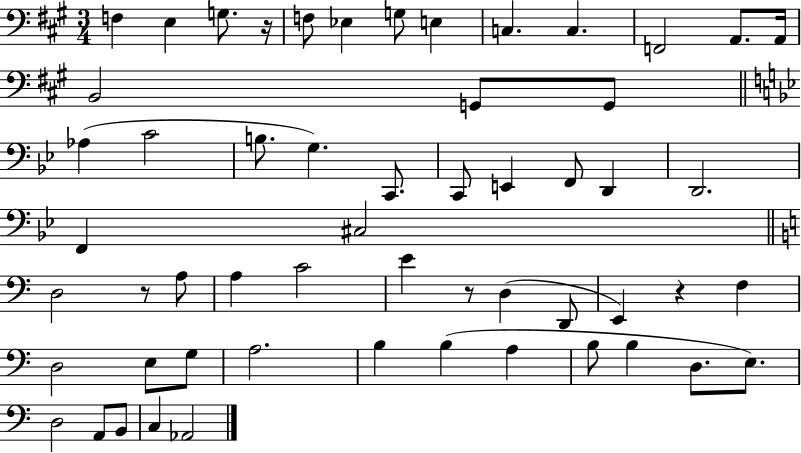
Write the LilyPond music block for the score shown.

{
  \clef bass
  \numericTimeSignature
  \time 3/4
  \key a \major
  f4 e4 g8. r16 | f8 ees4 g8 e4 | c4. c4. | f,2 a,8. a,16 | \break b,2 g,8 g,8 | \bar "||" \break \key g \minor aes4( c'2 | b8. g4.) c,8. | c,8 e,4 f,8 d,4 | d,2. | \break f,4 cis2 | \bar "||" \break \key a \minor d2 r8 a8 | a4 c'2 | e'4 r8 d4( d,8 | e,4) r4 f4 | \break d2 e8 g8 | a2. | b4 b4( a4 | b8 b4 d8. e8.) | \break d2 a,8 b,8 | c4 aes,2 | \bar "|."
}